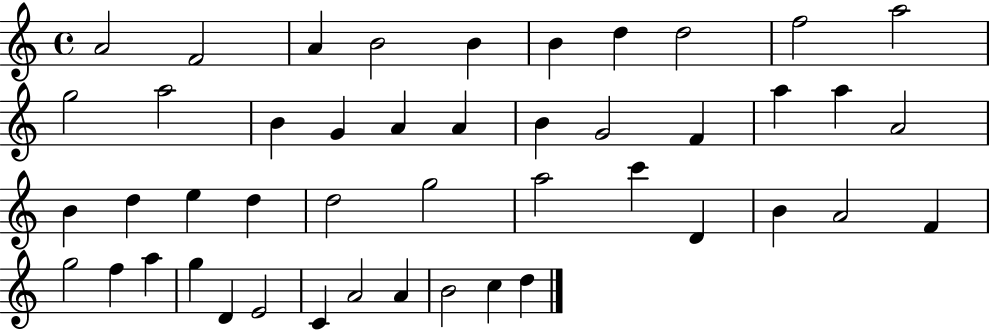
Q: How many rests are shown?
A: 0